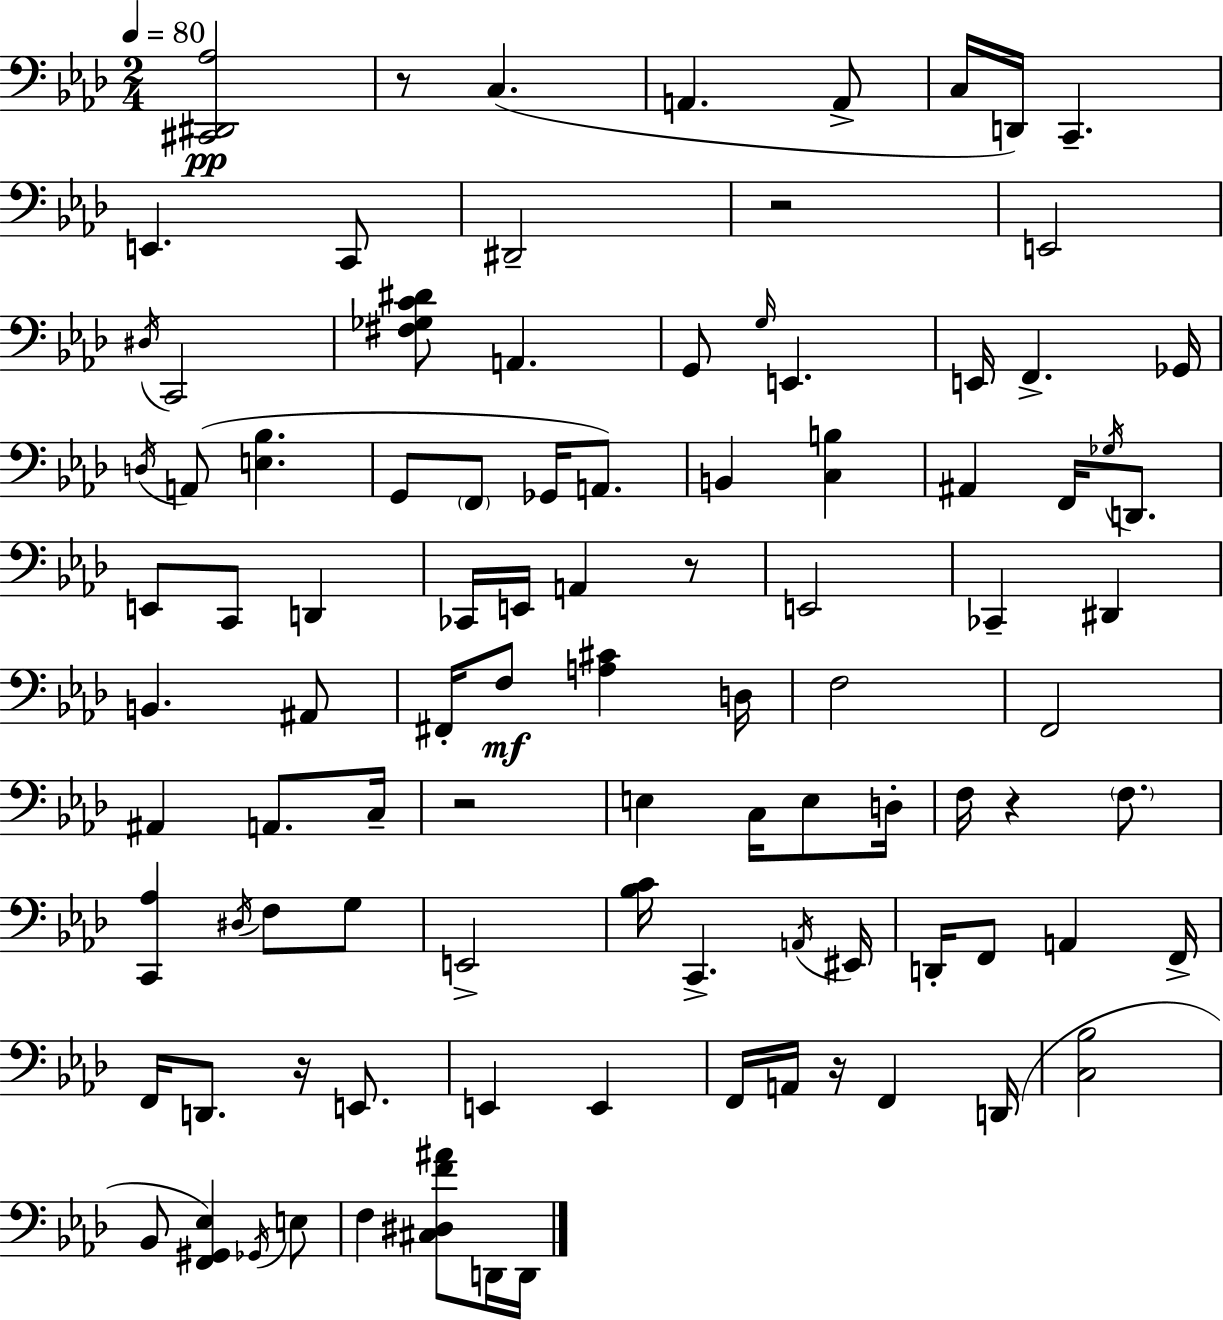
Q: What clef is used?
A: bass